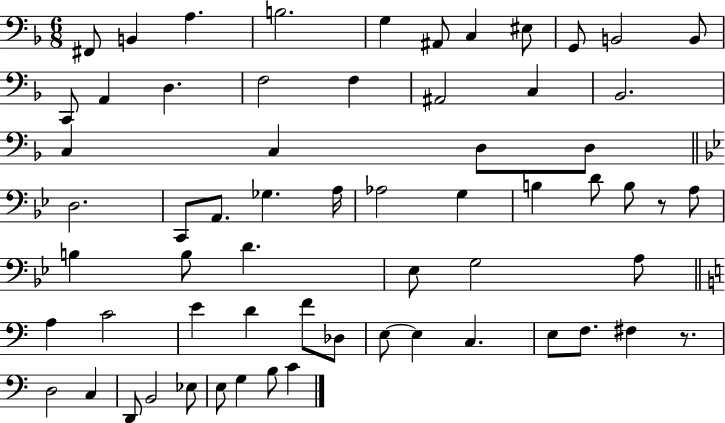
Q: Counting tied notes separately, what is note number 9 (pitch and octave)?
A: G2